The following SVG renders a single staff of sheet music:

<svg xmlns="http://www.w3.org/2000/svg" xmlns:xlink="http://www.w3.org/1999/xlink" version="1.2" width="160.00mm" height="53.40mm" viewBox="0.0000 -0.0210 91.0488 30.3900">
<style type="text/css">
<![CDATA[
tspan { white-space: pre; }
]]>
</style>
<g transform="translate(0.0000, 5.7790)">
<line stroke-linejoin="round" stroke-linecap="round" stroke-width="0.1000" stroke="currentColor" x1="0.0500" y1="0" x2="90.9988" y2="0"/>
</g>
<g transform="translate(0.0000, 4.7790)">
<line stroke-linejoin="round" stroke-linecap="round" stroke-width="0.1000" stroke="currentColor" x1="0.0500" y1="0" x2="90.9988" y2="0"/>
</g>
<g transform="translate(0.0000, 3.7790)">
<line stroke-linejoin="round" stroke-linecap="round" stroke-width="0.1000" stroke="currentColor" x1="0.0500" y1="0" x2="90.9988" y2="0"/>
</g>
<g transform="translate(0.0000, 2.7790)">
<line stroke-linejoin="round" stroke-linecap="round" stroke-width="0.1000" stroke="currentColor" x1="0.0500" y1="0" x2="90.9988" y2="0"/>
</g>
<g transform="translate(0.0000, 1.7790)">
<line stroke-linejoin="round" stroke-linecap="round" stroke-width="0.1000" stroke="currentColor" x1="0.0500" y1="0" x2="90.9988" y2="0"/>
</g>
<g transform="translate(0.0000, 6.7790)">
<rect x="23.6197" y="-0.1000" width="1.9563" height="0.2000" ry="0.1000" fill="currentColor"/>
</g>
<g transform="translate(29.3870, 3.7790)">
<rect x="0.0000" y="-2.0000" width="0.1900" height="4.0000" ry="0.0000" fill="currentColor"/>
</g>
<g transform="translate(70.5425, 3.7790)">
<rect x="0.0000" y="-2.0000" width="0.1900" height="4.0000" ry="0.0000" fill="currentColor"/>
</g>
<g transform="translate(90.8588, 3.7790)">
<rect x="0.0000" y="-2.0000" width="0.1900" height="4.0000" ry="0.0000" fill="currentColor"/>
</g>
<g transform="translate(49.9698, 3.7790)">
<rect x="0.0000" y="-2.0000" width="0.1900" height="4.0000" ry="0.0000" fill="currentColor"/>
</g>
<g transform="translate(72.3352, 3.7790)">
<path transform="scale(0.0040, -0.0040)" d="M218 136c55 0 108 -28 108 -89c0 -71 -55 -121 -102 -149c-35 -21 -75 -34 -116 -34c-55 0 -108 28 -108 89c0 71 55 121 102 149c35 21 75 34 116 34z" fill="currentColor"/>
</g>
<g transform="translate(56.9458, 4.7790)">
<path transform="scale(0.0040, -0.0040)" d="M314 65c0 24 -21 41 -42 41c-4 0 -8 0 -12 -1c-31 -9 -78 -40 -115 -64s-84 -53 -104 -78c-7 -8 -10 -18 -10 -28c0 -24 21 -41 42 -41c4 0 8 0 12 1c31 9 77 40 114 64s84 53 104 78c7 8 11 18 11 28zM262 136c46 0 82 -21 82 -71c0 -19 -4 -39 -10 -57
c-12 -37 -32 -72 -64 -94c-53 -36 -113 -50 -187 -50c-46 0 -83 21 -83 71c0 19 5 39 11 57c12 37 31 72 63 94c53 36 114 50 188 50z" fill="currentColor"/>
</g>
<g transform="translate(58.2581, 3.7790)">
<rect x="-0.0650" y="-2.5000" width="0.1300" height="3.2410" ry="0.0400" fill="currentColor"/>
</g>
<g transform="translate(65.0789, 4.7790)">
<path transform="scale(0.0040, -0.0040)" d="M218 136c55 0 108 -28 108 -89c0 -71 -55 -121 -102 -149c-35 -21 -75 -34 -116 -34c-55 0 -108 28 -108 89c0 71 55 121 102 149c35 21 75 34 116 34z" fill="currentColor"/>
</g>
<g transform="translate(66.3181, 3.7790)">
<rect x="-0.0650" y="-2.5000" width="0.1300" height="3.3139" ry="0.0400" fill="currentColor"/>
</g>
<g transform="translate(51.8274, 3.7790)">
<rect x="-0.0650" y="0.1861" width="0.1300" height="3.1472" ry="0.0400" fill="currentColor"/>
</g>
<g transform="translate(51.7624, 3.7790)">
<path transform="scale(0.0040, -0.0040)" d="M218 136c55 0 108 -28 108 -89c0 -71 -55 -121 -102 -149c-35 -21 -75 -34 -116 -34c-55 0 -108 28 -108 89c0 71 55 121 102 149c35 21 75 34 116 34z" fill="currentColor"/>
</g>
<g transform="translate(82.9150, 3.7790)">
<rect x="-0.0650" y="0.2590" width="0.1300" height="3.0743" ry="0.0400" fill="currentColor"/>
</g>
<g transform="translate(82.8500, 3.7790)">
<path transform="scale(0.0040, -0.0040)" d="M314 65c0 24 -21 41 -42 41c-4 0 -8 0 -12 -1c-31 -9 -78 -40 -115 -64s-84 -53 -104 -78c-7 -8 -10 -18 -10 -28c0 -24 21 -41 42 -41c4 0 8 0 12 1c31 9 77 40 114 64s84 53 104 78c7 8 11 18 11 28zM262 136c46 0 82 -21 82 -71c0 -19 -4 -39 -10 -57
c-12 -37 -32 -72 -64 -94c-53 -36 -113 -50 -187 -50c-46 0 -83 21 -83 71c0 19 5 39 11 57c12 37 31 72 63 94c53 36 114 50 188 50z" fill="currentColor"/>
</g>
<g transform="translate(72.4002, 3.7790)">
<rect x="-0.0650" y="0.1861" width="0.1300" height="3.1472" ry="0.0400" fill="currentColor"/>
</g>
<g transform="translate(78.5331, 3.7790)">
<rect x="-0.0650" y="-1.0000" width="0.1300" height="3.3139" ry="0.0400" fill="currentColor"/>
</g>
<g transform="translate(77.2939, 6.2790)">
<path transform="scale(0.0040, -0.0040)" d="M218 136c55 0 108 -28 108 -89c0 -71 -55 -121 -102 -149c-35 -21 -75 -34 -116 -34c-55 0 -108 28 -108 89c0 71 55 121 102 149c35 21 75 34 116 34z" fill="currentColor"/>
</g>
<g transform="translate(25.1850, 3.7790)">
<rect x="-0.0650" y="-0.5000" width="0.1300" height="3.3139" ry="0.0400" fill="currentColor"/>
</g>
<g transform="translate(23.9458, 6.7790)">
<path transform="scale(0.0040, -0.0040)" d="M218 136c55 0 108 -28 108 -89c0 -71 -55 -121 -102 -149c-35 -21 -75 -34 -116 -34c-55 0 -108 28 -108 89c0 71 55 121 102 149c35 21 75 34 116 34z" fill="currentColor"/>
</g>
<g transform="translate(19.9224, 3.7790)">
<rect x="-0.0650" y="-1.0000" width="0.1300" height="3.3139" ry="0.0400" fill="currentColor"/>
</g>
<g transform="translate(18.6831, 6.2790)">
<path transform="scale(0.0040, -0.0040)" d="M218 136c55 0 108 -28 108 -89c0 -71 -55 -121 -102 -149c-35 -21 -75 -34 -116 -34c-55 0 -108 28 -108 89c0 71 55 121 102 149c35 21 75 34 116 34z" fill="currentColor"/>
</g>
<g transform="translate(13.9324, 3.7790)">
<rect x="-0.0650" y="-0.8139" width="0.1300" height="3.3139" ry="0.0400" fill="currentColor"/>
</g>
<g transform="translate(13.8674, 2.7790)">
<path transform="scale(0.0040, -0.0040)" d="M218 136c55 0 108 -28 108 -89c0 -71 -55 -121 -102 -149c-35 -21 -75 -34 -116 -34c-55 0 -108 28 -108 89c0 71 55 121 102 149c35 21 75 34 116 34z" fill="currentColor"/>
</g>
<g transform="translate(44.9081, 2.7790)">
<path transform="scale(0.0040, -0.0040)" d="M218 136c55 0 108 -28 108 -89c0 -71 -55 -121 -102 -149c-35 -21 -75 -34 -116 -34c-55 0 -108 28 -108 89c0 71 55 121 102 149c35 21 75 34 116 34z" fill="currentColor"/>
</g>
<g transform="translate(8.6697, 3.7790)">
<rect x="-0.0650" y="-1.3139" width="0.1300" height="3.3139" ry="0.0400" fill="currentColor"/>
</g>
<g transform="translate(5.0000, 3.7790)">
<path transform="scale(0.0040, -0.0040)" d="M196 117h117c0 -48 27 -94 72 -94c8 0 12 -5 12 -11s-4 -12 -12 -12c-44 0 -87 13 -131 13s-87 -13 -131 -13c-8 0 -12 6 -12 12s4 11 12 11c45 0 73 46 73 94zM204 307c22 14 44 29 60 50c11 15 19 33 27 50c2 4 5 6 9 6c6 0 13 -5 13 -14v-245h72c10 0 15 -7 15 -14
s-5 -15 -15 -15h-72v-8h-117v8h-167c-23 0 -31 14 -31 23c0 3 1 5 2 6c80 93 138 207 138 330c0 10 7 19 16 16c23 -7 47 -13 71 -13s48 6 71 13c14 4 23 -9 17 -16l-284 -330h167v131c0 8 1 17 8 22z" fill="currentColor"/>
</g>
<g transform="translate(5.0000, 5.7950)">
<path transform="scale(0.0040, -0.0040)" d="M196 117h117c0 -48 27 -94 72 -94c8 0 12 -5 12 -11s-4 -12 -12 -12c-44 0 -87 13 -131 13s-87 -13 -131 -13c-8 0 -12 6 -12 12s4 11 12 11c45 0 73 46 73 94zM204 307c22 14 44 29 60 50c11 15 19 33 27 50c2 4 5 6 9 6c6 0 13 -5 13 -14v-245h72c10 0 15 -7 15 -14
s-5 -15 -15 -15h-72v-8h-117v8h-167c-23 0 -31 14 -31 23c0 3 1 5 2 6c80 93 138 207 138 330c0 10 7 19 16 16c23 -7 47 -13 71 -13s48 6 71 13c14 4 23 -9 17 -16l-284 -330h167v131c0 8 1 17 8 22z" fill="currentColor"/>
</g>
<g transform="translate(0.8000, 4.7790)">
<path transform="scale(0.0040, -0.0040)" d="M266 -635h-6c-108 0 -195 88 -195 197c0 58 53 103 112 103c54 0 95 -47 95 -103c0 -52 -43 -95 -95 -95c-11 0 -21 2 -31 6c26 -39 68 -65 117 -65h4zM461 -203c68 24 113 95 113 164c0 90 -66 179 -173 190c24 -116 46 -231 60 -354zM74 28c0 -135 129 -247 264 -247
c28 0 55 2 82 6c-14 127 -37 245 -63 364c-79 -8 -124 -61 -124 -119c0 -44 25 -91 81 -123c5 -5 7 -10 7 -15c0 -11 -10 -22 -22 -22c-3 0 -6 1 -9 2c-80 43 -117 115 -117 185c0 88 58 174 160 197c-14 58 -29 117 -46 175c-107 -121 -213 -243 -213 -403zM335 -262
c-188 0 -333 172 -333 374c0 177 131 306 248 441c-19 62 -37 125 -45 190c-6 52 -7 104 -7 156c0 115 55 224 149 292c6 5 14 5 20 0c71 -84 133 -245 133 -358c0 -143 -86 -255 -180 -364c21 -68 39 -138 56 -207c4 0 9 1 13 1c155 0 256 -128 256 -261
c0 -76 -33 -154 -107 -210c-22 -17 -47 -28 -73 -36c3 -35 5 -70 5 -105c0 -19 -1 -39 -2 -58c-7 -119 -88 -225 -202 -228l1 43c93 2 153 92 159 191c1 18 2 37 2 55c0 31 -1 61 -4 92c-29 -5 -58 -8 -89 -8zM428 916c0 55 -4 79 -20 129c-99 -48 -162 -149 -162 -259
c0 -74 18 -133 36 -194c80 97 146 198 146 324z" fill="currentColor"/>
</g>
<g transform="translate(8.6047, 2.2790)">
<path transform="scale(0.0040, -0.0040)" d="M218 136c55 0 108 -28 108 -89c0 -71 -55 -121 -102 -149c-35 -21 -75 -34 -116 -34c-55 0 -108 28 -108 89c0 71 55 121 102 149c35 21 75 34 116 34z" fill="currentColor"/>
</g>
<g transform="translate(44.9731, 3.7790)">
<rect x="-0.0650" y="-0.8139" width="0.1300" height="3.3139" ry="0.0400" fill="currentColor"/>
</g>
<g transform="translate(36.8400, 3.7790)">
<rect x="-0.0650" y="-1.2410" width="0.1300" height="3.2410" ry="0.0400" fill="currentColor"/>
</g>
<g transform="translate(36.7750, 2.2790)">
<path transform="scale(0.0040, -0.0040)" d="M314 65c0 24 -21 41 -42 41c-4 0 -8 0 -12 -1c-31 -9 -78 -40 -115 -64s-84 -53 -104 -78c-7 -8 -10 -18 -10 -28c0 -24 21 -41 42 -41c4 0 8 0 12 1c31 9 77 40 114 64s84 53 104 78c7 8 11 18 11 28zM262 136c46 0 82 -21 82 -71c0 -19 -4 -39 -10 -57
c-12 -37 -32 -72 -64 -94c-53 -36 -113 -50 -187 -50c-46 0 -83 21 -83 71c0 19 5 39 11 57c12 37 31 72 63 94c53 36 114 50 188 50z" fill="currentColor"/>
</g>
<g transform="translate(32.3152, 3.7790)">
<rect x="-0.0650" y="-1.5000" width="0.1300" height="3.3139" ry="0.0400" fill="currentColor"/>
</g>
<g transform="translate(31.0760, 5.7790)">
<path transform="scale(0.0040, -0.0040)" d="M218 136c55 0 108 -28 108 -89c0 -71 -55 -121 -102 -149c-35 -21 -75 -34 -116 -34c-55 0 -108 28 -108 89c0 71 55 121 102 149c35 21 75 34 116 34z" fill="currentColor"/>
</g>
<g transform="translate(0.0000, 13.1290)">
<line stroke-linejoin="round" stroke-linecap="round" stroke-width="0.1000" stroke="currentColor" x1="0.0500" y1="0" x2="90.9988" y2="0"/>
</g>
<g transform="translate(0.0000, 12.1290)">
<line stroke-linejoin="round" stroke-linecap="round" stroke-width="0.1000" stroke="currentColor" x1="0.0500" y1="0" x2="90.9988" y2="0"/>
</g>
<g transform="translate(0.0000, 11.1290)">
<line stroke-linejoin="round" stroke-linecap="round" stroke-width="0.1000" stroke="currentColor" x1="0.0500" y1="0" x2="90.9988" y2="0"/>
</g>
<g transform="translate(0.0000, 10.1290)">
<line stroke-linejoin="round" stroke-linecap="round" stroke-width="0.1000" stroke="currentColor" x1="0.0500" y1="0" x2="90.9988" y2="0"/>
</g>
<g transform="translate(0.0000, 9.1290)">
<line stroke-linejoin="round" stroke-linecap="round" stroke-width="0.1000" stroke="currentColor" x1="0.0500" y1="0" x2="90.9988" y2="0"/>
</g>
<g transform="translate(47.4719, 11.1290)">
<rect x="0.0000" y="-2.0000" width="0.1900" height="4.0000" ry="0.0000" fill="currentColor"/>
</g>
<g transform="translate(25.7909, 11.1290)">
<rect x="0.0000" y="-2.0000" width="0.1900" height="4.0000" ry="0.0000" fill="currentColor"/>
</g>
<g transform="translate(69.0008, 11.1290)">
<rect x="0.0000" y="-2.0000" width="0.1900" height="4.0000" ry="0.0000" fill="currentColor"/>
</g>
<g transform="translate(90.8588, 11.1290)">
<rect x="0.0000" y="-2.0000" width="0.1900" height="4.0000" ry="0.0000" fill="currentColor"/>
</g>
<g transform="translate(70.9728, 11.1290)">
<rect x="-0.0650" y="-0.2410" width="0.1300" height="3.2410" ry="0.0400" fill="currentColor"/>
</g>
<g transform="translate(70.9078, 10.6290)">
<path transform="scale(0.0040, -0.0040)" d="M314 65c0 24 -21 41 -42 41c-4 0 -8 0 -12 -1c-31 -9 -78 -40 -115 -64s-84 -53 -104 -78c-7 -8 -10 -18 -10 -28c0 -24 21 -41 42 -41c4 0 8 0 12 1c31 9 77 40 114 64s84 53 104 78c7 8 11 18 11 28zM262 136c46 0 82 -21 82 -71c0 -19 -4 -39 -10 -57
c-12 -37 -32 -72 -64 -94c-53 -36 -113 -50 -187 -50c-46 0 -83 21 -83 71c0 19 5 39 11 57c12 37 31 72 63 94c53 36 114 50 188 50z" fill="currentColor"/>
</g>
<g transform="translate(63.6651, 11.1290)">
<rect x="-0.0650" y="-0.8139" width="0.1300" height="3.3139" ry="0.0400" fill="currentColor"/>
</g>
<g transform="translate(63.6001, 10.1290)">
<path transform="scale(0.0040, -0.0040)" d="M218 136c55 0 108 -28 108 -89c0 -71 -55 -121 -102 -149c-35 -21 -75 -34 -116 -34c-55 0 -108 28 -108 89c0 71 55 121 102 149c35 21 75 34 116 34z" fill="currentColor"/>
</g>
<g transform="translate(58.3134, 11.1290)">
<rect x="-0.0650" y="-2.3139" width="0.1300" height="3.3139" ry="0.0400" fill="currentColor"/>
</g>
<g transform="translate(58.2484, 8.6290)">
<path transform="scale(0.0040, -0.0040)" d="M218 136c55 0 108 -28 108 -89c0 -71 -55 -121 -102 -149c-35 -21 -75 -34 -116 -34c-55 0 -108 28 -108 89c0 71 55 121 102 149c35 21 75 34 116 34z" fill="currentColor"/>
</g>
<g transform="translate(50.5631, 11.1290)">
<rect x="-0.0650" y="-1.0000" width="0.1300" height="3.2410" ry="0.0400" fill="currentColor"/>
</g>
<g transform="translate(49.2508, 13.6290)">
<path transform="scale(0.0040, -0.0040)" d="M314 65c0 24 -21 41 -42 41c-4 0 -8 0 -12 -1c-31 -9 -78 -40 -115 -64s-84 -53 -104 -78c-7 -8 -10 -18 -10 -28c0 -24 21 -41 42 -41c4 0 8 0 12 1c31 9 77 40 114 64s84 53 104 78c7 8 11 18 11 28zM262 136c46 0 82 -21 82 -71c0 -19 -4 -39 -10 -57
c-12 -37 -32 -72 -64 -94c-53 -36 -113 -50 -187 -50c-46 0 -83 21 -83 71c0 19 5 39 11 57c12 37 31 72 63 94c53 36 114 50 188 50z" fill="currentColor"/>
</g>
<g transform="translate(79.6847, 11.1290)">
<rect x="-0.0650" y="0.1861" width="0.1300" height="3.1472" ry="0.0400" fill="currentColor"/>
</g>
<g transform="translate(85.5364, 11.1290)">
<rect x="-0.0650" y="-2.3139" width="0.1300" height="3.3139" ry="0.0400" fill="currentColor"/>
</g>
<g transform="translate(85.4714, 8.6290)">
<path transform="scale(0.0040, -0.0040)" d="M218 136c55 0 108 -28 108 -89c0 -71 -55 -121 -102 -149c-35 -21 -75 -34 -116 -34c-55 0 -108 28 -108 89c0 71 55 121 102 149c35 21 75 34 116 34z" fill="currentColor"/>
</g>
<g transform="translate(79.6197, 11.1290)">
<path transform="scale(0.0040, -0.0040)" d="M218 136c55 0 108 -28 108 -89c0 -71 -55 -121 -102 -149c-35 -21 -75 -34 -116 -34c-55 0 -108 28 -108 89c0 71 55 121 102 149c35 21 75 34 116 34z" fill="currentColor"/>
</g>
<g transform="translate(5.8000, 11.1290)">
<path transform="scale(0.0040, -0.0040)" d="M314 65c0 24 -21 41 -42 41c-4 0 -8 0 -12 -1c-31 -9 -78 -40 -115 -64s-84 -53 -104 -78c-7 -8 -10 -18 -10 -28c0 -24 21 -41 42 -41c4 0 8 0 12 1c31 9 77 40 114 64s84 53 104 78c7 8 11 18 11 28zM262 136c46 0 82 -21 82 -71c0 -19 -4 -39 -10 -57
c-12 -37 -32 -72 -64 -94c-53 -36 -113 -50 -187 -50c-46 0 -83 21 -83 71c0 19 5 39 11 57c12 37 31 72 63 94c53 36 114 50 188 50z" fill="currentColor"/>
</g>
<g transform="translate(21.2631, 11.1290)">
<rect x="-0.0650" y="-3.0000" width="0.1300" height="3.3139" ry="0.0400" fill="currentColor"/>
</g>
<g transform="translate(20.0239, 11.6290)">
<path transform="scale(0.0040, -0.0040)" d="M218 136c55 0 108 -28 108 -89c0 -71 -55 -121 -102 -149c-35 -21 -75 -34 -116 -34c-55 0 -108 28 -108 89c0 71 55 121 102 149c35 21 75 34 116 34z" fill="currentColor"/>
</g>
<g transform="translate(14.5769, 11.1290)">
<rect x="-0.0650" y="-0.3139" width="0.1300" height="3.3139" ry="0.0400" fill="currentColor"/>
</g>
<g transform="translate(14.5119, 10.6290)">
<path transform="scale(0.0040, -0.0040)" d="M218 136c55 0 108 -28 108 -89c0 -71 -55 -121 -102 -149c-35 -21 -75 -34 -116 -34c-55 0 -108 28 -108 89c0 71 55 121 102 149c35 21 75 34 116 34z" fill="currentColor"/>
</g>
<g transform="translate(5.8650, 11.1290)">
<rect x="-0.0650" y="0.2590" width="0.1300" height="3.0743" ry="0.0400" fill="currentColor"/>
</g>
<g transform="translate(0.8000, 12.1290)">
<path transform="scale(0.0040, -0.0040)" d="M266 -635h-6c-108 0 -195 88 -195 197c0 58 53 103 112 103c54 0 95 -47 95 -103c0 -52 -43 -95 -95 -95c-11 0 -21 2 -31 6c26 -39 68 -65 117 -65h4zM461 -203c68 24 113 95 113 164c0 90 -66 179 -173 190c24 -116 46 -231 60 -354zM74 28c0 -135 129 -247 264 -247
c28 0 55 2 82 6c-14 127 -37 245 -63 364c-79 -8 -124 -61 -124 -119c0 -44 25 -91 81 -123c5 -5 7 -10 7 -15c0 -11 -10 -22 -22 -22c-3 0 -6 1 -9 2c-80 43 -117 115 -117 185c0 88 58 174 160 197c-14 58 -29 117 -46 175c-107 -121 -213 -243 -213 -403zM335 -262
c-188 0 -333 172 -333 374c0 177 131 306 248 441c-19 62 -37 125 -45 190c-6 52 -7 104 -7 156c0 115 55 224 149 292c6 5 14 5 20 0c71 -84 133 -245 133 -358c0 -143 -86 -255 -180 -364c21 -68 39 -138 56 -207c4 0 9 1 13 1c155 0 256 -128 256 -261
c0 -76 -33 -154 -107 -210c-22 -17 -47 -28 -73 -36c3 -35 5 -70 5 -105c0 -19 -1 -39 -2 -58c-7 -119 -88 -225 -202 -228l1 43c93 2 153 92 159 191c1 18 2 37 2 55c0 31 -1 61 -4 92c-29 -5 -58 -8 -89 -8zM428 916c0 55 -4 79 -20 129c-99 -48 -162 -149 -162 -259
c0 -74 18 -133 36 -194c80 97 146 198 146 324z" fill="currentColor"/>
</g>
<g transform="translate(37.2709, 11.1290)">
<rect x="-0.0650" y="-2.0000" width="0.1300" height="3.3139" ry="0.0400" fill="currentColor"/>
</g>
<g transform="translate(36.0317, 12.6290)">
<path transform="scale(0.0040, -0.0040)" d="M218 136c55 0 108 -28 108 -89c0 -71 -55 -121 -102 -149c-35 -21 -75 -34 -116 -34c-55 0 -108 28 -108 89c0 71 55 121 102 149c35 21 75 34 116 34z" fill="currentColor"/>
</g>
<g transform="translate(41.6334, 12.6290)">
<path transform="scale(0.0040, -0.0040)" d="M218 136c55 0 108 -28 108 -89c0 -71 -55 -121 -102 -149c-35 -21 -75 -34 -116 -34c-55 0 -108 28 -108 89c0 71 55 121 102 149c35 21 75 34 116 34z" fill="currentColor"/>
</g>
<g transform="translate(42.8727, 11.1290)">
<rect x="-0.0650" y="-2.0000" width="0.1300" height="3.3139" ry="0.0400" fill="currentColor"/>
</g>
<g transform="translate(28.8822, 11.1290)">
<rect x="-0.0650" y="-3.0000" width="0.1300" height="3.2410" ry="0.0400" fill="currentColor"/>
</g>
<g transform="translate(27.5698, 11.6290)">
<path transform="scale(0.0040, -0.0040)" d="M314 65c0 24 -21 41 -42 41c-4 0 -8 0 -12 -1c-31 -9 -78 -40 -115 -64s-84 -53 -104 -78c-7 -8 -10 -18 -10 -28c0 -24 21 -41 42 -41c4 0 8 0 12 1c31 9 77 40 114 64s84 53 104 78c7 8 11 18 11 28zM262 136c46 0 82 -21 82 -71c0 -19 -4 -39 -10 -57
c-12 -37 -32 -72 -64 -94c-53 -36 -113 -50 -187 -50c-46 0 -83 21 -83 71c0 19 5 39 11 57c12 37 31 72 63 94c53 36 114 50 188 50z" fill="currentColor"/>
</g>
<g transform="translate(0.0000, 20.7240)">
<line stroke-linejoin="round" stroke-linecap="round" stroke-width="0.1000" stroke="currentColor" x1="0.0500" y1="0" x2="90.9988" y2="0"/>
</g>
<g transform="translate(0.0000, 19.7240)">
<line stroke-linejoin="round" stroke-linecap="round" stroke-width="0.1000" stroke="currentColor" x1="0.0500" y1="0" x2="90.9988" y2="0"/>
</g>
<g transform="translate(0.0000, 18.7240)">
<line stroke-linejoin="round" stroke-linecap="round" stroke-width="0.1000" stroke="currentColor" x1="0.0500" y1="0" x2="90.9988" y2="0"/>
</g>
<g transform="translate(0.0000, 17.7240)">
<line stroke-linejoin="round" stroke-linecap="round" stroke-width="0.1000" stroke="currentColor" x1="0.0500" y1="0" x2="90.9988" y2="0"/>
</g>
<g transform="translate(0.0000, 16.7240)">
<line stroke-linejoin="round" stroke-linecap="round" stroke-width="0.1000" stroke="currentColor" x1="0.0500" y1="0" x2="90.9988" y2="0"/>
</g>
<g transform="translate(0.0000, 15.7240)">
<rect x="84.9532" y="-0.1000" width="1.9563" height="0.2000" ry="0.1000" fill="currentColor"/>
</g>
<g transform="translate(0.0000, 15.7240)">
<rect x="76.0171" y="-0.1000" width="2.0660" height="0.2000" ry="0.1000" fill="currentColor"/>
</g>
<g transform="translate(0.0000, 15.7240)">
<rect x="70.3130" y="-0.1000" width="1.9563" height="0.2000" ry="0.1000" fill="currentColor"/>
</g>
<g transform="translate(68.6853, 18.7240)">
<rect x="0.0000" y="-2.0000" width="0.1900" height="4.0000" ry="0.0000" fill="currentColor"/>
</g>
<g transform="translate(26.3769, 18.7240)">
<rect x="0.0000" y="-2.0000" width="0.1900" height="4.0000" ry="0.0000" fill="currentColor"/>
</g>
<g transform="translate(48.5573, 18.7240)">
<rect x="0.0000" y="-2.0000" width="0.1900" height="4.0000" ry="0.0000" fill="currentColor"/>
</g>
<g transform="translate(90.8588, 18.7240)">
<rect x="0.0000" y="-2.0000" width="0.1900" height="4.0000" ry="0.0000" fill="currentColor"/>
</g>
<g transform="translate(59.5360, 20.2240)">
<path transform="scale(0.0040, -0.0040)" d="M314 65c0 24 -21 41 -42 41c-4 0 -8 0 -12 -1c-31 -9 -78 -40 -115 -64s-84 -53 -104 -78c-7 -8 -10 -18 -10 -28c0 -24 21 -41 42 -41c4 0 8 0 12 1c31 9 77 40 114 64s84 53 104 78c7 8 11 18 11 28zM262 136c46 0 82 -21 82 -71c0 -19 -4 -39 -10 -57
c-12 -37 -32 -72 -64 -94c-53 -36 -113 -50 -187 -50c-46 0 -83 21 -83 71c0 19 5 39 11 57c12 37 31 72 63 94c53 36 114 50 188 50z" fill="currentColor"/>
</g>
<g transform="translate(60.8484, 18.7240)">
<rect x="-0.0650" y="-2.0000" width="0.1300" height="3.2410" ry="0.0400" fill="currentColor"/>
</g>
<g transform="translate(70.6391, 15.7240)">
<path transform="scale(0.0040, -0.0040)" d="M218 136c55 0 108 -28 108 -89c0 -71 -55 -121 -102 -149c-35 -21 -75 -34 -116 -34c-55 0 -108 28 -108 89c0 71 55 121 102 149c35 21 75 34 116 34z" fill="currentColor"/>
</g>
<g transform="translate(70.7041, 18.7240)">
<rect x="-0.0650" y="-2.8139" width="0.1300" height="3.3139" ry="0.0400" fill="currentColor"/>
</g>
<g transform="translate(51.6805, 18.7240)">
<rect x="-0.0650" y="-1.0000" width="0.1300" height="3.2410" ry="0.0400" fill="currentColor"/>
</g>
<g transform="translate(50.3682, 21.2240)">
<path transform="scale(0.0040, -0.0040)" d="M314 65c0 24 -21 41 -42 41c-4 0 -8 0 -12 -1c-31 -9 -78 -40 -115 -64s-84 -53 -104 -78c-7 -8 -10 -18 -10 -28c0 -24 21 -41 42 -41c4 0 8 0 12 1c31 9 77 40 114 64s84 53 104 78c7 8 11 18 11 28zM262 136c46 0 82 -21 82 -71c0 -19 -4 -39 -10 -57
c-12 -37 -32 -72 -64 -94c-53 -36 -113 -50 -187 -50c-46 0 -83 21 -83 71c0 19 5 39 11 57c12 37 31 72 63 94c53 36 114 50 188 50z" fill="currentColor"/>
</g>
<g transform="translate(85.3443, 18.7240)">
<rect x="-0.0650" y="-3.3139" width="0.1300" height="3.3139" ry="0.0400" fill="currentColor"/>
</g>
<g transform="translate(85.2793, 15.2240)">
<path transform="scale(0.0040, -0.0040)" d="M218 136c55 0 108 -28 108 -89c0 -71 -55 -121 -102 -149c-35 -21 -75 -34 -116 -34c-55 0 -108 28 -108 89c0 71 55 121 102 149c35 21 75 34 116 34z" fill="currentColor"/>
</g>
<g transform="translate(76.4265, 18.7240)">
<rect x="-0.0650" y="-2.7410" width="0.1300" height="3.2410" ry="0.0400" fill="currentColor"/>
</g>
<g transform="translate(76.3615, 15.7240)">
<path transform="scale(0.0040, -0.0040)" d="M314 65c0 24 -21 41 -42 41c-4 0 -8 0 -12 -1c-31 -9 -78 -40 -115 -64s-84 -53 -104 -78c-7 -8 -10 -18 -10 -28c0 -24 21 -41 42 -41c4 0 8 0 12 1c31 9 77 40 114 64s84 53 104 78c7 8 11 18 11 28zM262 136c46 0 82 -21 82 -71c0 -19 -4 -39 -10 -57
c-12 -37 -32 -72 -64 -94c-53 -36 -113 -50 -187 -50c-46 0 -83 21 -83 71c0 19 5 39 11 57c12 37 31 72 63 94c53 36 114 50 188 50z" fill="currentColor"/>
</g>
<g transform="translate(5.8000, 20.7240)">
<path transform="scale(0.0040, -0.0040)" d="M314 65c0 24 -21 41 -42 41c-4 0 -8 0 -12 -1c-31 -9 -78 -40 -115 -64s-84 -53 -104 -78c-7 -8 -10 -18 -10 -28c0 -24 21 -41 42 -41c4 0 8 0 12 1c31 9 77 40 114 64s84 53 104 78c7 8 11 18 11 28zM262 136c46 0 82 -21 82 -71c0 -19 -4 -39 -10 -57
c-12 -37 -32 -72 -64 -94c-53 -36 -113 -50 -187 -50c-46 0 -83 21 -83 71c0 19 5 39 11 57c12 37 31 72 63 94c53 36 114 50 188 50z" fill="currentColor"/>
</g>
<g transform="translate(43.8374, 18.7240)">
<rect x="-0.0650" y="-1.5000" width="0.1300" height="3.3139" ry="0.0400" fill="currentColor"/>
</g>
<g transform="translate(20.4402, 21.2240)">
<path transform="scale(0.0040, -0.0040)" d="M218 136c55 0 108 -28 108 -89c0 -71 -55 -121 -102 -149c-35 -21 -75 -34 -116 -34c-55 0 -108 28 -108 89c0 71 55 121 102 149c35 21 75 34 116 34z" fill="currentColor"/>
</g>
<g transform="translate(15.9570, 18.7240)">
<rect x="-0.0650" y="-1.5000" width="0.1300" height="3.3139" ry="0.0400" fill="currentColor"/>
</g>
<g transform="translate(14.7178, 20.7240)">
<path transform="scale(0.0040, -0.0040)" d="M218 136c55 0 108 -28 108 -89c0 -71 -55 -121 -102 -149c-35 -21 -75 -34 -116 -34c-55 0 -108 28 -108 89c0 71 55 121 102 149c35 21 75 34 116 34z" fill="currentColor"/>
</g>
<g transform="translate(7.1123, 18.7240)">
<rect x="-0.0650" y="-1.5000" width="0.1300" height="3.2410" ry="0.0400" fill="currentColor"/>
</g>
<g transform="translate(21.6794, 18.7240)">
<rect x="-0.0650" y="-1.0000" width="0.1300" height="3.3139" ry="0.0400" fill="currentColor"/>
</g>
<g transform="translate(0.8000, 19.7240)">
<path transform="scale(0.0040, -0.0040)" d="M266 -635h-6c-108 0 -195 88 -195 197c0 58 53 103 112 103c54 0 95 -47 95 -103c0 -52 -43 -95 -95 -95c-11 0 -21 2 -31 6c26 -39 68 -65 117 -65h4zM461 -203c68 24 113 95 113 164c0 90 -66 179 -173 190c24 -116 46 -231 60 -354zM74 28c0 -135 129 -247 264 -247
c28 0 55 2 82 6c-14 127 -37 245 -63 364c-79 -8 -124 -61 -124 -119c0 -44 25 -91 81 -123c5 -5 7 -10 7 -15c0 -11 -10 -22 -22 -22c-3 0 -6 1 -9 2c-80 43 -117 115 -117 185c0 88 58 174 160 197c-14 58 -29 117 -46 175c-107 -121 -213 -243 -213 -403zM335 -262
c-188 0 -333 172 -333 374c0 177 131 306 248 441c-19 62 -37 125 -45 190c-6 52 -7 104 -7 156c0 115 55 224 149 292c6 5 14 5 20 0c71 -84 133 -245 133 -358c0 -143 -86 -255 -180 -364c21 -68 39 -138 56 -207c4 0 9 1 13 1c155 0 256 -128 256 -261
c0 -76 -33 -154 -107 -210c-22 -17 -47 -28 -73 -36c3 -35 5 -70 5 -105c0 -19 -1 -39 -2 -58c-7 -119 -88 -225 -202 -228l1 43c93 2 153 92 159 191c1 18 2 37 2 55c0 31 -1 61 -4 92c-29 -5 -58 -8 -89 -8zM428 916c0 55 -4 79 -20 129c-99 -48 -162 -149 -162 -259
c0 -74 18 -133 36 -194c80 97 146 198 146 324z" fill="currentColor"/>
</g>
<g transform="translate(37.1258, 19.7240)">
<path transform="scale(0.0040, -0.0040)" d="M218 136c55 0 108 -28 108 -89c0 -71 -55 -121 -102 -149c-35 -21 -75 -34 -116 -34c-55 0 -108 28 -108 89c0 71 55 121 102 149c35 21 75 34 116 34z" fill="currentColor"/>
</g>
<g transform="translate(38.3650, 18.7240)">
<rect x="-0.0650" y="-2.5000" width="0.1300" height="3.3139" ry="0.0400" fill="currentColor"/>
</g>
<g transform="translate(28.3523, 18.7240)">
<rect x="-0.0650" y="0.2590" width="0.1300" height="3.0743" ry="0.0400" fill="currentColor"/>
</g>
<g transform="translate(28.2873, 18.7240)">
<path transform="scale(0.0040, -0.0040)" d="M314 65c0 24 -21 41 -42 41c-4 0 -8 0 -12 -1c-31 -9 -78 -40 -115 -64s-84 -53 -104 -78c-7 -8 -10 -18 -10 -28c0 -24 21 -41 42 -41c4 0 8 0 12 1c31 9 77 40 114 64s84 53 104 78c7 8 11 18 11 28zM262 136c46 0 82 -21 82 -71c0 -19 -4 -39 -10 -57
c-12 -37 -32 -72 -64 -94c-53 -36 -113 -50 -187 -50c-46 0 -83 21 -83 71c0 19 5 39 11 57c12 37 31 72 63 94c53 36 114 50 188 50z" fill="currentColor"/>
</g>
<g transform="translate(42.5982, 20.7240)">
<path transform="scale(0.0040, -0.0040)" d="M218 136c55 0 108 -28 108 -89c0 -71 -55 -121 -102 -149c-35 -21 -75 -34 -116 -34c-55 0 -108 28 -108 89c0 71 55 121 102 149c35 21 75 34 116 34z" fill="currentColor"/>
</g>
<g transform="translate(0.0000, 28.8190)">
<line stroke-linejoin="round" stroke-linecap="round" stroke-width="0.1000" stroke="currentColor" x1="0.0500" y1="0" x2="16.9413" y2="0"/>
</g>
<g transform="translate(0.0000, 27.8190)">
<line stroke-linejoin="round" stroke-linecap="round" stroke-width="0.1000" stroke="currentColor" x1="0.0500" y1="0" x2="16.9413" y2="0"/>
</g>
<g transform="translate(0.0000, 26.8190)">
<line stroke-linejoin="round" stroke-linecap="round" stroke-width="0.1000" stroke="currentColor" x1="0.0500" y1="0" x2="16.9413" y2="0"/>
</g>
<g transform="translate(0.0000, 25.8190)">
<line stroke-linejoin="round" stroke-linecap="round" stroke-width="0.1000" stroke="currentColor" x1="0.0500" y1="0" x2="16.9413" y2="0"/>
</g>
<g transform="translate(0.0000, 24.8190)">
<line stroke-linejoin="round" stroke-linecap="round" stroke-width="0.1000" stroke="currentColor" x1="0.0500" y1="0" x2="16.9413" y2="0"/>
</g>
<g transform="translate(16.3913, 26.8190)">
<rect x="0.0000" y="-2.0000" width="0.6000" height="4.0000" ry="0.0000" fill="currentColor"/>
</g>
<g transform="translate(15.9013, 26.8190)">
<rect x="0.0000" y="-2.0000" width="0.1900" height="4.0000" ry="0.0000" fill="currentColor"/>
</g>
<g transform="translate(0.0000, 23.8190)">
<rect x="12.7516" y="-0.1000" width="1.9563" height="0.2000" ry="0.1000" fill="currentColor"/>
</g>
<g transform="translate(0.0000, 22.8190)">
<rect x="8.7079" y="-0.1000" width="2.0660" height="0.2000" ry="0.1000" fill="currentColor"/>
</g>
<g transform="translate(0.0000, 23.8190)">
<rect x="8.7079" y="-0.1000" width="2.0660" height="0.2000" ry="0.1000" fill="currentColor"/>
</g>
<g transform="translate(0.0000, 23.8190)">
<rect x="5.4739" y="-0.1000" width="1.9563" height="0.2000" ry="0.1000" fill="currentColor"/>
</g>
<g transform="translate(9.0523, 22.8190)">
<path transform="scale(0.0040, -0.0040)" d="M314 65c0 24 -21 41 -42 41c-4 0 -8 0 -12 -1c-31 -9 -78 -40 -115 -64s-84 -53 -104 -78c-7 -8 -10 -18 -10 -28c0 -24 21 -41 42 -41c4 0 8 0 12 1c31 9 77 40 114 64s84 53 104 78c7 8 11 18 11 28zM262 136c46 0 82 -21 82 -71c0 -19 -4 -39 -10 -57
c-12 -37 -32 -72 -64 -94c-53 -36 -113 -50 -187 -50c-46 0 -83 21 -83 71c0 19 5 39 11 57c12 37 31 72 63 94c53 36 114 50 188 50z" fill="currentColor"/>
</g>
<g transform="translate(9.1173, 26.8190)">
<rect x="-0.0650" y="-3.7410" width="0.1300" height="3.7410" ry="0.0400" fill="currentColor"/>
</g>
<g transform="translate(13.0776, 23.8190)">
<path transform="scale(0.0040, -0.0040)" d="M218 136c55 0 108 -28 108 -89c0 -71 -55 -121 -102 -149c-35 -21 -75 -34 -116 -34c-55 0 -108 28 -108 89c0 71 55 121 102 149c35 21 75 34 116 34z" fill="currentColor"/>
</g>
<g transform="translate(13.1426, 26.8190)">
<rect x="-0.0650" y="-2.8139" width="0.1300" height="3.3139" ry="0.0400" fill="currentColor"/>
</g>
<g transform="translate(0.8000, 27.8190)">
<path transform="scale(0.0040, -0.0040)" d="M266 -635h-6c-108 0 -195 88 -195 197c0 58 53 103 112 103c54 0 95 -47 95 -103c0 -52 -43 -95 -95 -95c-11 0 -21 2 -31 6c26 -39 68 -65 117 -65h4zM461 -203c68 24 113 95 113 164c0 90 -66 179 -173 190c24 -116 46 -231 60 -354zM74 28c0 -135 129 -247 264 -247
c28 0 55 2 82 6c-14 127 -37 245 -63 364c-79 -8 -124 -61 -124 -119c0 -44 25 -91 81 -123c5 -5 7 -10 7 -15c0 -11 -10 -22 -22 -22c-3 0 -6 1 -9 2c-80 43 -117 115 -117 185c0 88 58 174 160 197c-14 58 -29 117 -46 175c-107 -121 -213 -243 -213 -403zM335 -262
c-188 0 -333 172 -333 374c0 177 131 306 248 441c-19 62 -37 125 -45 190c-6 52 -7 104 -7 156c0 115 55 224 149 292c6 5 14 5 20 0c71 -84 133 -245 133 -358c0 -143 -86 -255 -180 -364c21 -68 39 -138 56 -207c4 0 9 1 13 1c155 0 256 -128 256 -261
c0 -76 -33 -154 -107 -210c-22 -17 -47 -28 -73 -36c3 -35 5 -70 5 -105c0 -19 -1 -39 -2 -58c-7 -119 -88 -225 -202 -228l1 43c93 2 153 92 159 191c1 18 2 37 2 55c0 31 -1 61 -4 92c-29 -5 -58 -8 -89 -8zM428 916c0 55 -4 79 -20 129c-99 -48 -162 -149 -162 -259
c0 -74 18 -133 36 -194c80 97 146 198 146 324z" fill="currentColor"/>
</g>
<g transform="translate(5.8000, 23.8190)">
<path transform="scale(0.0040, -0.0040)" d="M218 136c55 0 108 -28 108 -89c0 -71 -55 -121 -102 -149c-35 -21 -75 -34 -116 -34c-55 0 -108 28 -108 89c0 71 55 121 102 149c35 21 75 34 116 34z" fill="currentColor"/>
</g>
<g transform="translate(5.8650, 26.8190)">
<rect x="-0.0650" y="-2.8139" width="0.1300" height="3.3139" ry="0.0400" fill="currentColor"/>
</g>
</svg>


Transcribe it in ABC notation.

X:1
T:
M:4/4
L:1/8
K:C
e2 d2 D2 C2 | E2 e4 d2 | B2 G4 G2 | B2 D2 B4 |
B4 c2 A2 | A4 F2 F2 | D4 g2 d2 | c4 B2 g2 |
E4 E2 D2 | B4 G2 E2 | D4 F4 | a2 a4 b2 |
a2 c'4 a2 |]